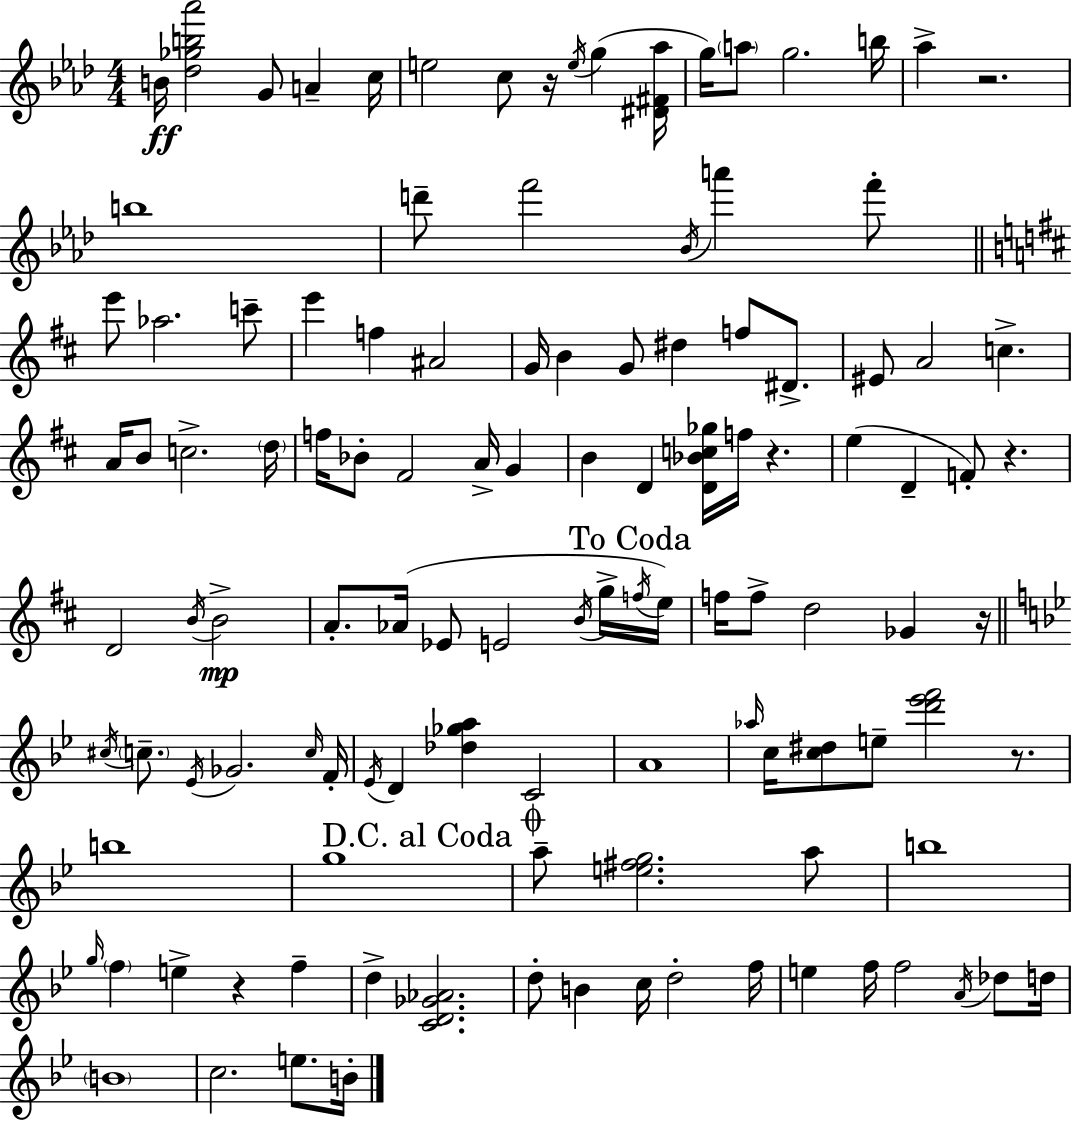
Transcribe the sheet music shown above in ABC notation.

X:1
T:
M:4/4
L:1/8
K:Ab
!ff!=B/2 [d_g=ba']4 =G !tenuto!=A2 c/2 | =e4 c z/2 {/=e/2} (g2 [^D^Fa]/2 | g/2) =a g6 =b/2 | !accent!a2 z6 |
=b8 | !tenuto!=d' f'4 {/B/2} =a'2 .f' ||
K:D
e' _a6 !tenuto!=c' | e'2 =f2 ^A4 | G/2 B2 G ^d2 =f !accent!^D3/2 | ^E A4 !accent!=c3 |
A/2 B !accent!=c6 d/2 | =f/2 ._B ^F4 !accent!A/2 G2 | B2 D2 [D_B=c_g]/2 =f/2 z3 | (e2 !tenuto!D2 .=F) z3 |
D4 {/B/2} !mp!!accent!B4 | .A3/2 (_A/2 _E =E4 {/B/2} !accent!g/2 {/=f/2} =e/2) "^To Coda"| =f/2 !accent!=f d4 _G2 z/2 ||
K:Bb
{/^c/2} !tenuto!=c3/2 {/E/2} _G6 {=c/2} .F/2 | {/E/2} D2 [_d_ga]2 C4 | A8 | {_a/2} c/2 [c^d] !tenuto!=e [=d'_e'f']4 z3/2 |
=b8 | g8 "^D.C. al Coda"| !coda!!tenuto!a [=e^fg]6 a | =b8 |
{g/2} f2 !accent!=e2 z2 !tenuto!f2 | !accent!d2 [CD_G_A]6 | .d =B2 c/2 .d4 f/2 | =e2 f/2 f4 {/A/2} _d =d/2 |
=B8 | c6 =e3/2 .=B/2 |]